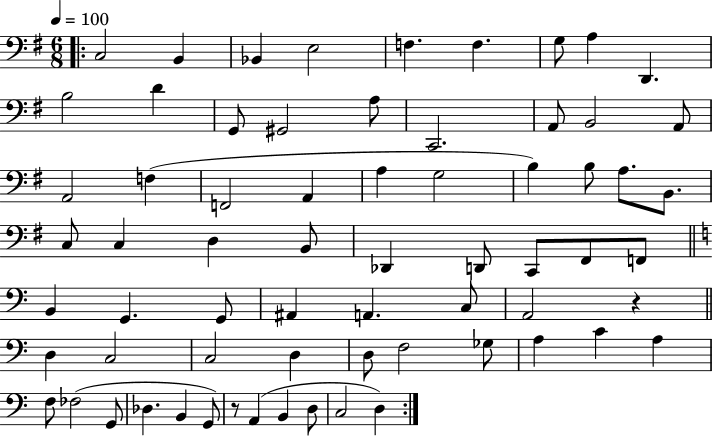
X:1
T:
M:6/8
L:1/8
Q:1/4=100
K:G clef=bass
|: C,4 B,,2 | _B,,2 E,4 | =F,3 =F,3 | G, A,2 D,,3 |
B,4 D2 | G,, ^G,,4 A, | C,,6 | A,, B,,4 A,, |
A,,4 (=F,2 | =F,,4 A,,2 | A,2 G,4 | B,2) B, A,3/2 B,,3/2 |
C, C,2 D,2 B,, | _D,,2 =D,, C,, F,, =F,, ||
K:Am clef=bass
B,,2 G,,3 G,, | ^A,,2 =A,,3 C, | A,,4 z2 ||
K:Am clef=bass
D,2 C,4 | C,4 D,2 | D, F,4 _G, | A,2 C2 A,2 |
F, (_F,4 G,, | _D,3 B,,2 G,,) | z (A,,2 B,,2 D, | C,4 D,2) :|